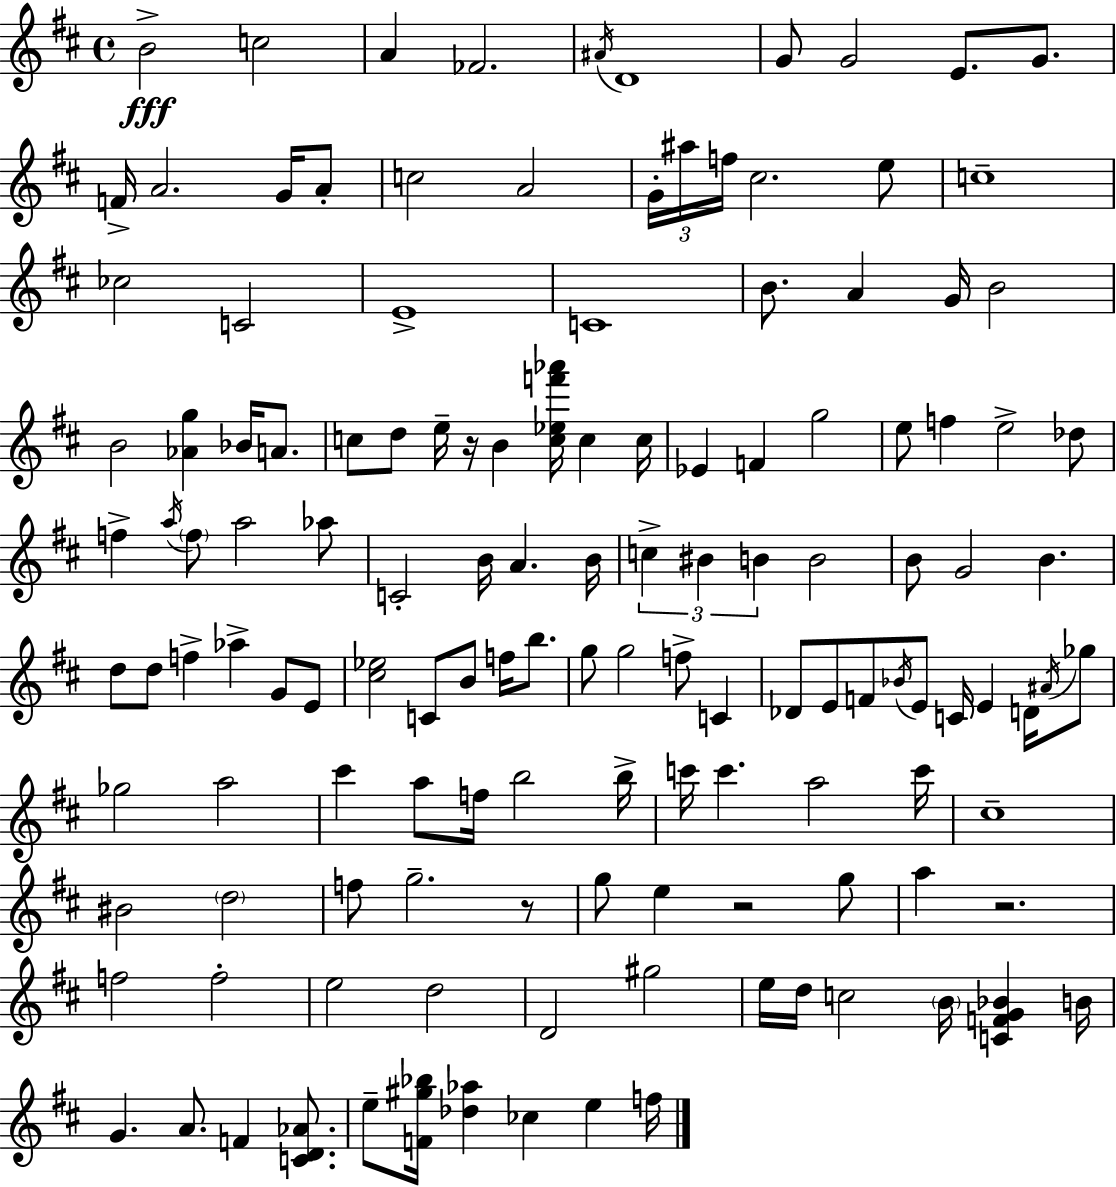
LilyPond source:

{
  \clef treble
  \time 4/4
  \defaultTimeSignature
  \key d \major
  b'2->\fff c''2 | a'4 fes'2. | \acciaccatura { ais'16 } d'1 | g'8 g'2 e'8. g'8. | \break f'16-> a'2. g'16 a'8-. | c''2 a'2 | \tuplet 3/2 { g'16-. ais''16 f''16 } cis''2. e''8 | c''1-- | \break ces''2 c'2 | e'1-> | c'1 | b'8. a'4 g'16 b'2 | \break b'2 <aes' g''>4 bes'16 a'8. | c''8 d''8 e''16-- r16 b'4 <c'' ees'' f''' aes'''>16 c''4 c''16 | ees'4 f'4 g''2 | e''8 f''4 e''2-> des''8 | \break f''4-> \acciaccatura { a''16 } \parenthesize f''8 a''2 aes''8 | c'2-. b'16 a'4. b'16 | \tuplet 3/2 { c''4-> bis'4 b'4 } b'2 | b'8 g'2 b'4. | \break d''8 d''8 f''4-> aes''4-> g'8 e'8 | <cis'' ees''>2 c'8 b'8 f''16 b''8. | g''8 g''2 f''8-> c'4 | des'8 e'8 f'8 \acciaccatura { bes'16 } e'8 c'16 e'4 d'16 \acciaccatura { ais'16 } ges''8 | \break ges''2 a''2 | cis'''4 a''8 f''16 b''2 b''16-> | c'''16 c'''4. a''2 c'''16 | cis''1-- | \break bis'2 \parenthesize d''2 | f''8 g''2.-- r8 | g''8 e''4 r2 g''8 | a''4 r2. | \break f''2 f''2-. | e''2 d''2 | d'2 gis''2 | e''16 d''16 c''2 \parenthesize b'16 <c' f' g' bes'>4 b'16 | \break g'4. a'8. f'4 <c' d' aes'>8. | e''8-- <f' gis'' bes''>16 <des'' aes''>4 ces''4 e''4 f''16 | \bar "|."
}